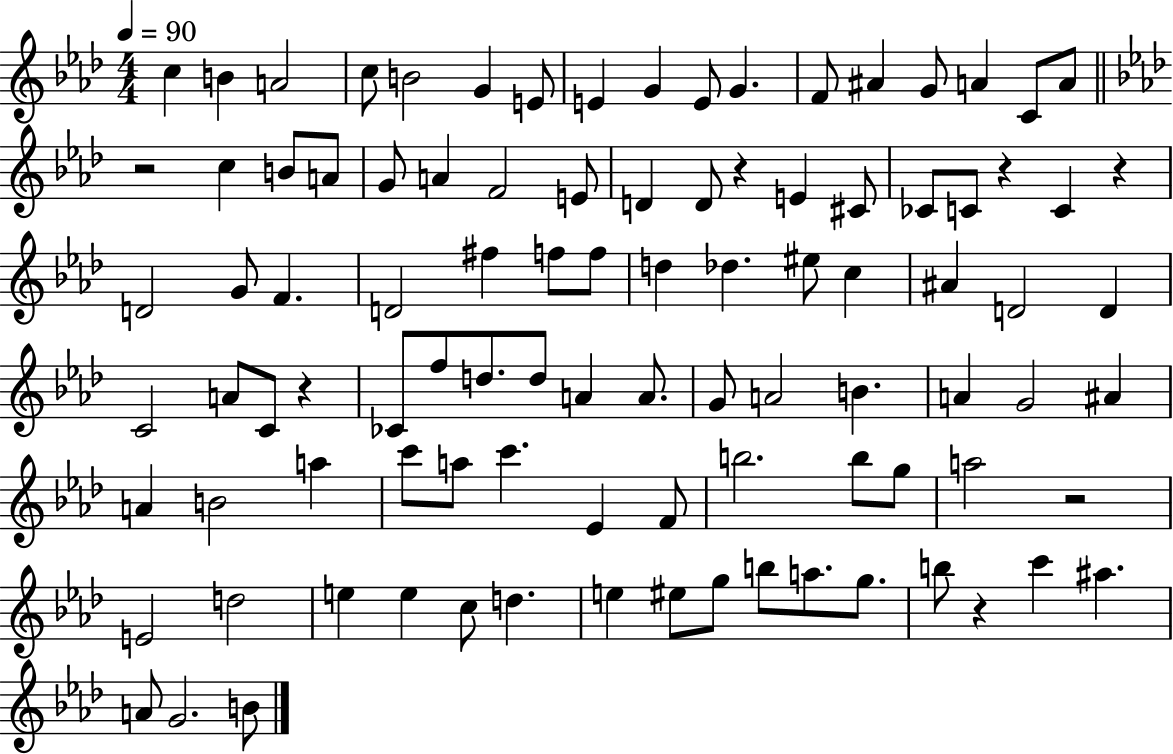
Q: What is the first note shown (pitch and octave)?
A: C5